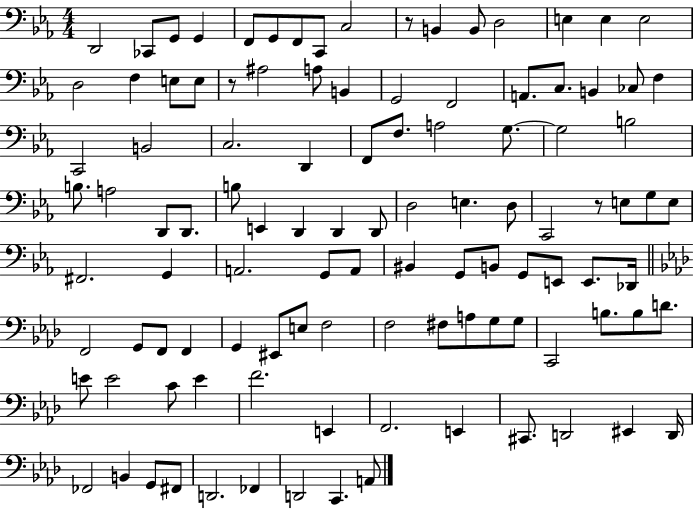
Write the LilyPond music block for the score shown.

{
  \clef bass
  \numericTimeSignature
  \time 4/4
  \key ees \major
  d,2 ces,8 g,8 g,4 | f,8 g,8 f,8 c,8 c2 | r8 b,4 b,8 d2 | e4 e4 e2 | \break d2 f4 e8 e8 | r8 ais2 a8 b,4 | g,2 f,2 | a,8. c8. b,4 ces8 f4 | \break c,2 b,2 | c2. d,4 | f,8 f8. a2 g8.~ | g2 b2 | \break b8. a2 d,8 d,8. | b8 e,4 d,4 d,4 d,8 | d2 e4. d8 | c,2 r8 e8 g8 e8 | \break fis,2. g,4 | a,2. g,8 a,8 | bis,4 g,8 b,8 g,8 e,8 e,8. des,16 | \bar "||" \break \key aes \major f,2 g,8 f,8 f,4 | g,4 eis,8 e8 f2 | f2 fis8 a8 g8 g8 | c,2 b8. b8 d'8. | \break e'8 e'2 c'8 e'4 | f'2. e,4 | f,2. e,4 | cis,8. d,2 eis,4 d,16 | \break fes,2 b,4 g,8 fis,8 | d,2. fes,4 | d,2 c,4. a,8 | \bar "|."
}